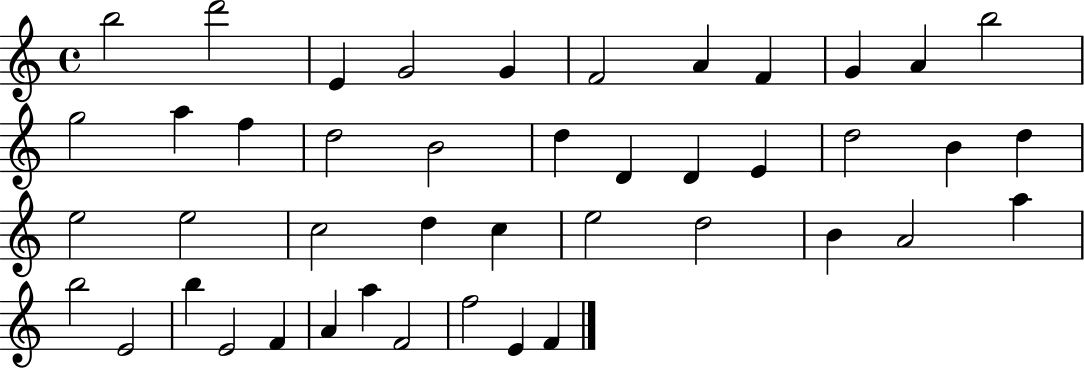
{
  \clef treble
  \time 4/4
  \defaultTimeSignature
  \key c \major
  b''2 d'''2 | e'4 g'2 g'4 | f'2 a'4 f'4 | g'4 a'4 b''2 | \break g''2 a''4 f''4 | d''2 b'2 | d''4 d'4 d'4 e'4 | d''2 b'4 d''4 | \break e''2 e''2 | c''2 d''4 c''4 | e''2 d''2 | b'4 a'2 a''4 | \break b''2 e'2 | b''4 e'2 f'4 | a'4 a''4 f'2 | f''2 e'4 f'4 | \break \bar "|."
}